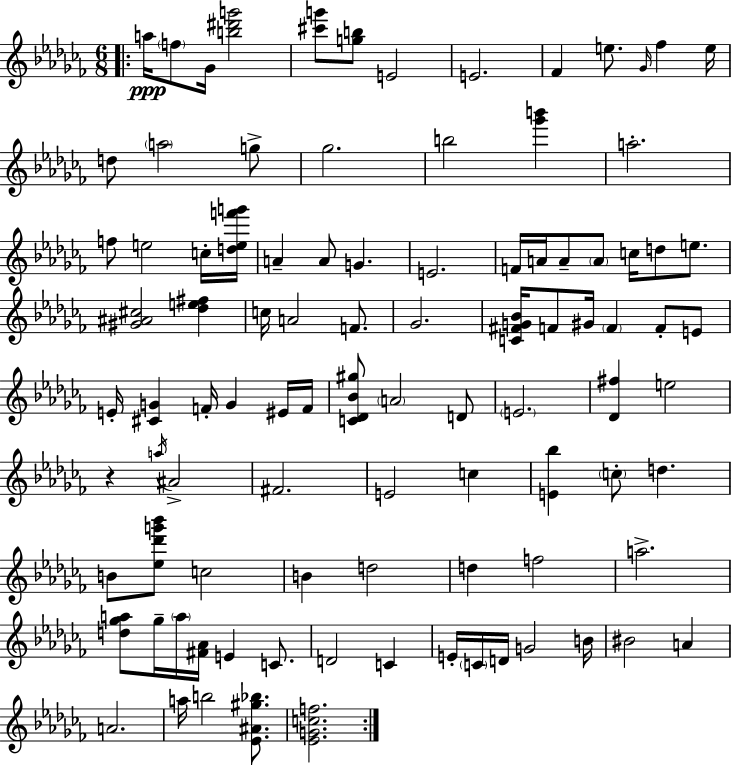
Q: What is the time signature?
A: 6/8